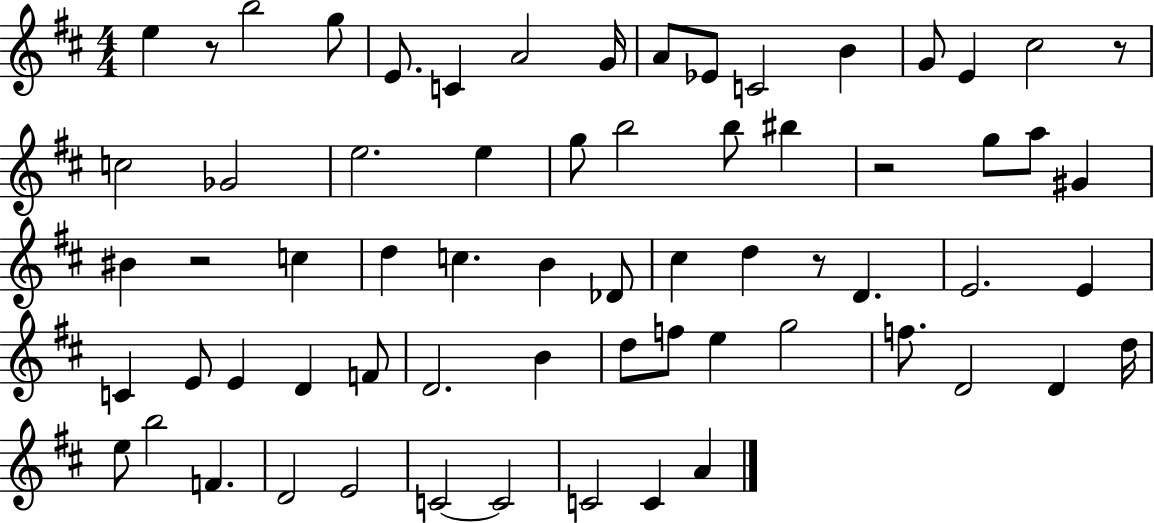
E5/q R/e B5/h G5/e E4/e. C4/q A4/h G4/s A4/e Eb4/e C4/h B4/q G4/e E4/q C#5/h R/e C5/h Gb4/h E5/h. E5/q G5/e B5/h B5/e B#5/q R/h G5/e A5/e G#4/q B#4/q R/h C5/q D5/q C5/q. B4/q Db4/e C#5/q D5/q R/e D4/q. E4/h. E4/q C4/q E4/e E4/q D4/q F4/e D4/h. B4/q D5/e F5/e E5/q G5/h F5/e. D4/h D4/q D5/s E5/e B5/h F4/q. D4/h E4/h C4/h C4/h C4/h C4/q A4/q